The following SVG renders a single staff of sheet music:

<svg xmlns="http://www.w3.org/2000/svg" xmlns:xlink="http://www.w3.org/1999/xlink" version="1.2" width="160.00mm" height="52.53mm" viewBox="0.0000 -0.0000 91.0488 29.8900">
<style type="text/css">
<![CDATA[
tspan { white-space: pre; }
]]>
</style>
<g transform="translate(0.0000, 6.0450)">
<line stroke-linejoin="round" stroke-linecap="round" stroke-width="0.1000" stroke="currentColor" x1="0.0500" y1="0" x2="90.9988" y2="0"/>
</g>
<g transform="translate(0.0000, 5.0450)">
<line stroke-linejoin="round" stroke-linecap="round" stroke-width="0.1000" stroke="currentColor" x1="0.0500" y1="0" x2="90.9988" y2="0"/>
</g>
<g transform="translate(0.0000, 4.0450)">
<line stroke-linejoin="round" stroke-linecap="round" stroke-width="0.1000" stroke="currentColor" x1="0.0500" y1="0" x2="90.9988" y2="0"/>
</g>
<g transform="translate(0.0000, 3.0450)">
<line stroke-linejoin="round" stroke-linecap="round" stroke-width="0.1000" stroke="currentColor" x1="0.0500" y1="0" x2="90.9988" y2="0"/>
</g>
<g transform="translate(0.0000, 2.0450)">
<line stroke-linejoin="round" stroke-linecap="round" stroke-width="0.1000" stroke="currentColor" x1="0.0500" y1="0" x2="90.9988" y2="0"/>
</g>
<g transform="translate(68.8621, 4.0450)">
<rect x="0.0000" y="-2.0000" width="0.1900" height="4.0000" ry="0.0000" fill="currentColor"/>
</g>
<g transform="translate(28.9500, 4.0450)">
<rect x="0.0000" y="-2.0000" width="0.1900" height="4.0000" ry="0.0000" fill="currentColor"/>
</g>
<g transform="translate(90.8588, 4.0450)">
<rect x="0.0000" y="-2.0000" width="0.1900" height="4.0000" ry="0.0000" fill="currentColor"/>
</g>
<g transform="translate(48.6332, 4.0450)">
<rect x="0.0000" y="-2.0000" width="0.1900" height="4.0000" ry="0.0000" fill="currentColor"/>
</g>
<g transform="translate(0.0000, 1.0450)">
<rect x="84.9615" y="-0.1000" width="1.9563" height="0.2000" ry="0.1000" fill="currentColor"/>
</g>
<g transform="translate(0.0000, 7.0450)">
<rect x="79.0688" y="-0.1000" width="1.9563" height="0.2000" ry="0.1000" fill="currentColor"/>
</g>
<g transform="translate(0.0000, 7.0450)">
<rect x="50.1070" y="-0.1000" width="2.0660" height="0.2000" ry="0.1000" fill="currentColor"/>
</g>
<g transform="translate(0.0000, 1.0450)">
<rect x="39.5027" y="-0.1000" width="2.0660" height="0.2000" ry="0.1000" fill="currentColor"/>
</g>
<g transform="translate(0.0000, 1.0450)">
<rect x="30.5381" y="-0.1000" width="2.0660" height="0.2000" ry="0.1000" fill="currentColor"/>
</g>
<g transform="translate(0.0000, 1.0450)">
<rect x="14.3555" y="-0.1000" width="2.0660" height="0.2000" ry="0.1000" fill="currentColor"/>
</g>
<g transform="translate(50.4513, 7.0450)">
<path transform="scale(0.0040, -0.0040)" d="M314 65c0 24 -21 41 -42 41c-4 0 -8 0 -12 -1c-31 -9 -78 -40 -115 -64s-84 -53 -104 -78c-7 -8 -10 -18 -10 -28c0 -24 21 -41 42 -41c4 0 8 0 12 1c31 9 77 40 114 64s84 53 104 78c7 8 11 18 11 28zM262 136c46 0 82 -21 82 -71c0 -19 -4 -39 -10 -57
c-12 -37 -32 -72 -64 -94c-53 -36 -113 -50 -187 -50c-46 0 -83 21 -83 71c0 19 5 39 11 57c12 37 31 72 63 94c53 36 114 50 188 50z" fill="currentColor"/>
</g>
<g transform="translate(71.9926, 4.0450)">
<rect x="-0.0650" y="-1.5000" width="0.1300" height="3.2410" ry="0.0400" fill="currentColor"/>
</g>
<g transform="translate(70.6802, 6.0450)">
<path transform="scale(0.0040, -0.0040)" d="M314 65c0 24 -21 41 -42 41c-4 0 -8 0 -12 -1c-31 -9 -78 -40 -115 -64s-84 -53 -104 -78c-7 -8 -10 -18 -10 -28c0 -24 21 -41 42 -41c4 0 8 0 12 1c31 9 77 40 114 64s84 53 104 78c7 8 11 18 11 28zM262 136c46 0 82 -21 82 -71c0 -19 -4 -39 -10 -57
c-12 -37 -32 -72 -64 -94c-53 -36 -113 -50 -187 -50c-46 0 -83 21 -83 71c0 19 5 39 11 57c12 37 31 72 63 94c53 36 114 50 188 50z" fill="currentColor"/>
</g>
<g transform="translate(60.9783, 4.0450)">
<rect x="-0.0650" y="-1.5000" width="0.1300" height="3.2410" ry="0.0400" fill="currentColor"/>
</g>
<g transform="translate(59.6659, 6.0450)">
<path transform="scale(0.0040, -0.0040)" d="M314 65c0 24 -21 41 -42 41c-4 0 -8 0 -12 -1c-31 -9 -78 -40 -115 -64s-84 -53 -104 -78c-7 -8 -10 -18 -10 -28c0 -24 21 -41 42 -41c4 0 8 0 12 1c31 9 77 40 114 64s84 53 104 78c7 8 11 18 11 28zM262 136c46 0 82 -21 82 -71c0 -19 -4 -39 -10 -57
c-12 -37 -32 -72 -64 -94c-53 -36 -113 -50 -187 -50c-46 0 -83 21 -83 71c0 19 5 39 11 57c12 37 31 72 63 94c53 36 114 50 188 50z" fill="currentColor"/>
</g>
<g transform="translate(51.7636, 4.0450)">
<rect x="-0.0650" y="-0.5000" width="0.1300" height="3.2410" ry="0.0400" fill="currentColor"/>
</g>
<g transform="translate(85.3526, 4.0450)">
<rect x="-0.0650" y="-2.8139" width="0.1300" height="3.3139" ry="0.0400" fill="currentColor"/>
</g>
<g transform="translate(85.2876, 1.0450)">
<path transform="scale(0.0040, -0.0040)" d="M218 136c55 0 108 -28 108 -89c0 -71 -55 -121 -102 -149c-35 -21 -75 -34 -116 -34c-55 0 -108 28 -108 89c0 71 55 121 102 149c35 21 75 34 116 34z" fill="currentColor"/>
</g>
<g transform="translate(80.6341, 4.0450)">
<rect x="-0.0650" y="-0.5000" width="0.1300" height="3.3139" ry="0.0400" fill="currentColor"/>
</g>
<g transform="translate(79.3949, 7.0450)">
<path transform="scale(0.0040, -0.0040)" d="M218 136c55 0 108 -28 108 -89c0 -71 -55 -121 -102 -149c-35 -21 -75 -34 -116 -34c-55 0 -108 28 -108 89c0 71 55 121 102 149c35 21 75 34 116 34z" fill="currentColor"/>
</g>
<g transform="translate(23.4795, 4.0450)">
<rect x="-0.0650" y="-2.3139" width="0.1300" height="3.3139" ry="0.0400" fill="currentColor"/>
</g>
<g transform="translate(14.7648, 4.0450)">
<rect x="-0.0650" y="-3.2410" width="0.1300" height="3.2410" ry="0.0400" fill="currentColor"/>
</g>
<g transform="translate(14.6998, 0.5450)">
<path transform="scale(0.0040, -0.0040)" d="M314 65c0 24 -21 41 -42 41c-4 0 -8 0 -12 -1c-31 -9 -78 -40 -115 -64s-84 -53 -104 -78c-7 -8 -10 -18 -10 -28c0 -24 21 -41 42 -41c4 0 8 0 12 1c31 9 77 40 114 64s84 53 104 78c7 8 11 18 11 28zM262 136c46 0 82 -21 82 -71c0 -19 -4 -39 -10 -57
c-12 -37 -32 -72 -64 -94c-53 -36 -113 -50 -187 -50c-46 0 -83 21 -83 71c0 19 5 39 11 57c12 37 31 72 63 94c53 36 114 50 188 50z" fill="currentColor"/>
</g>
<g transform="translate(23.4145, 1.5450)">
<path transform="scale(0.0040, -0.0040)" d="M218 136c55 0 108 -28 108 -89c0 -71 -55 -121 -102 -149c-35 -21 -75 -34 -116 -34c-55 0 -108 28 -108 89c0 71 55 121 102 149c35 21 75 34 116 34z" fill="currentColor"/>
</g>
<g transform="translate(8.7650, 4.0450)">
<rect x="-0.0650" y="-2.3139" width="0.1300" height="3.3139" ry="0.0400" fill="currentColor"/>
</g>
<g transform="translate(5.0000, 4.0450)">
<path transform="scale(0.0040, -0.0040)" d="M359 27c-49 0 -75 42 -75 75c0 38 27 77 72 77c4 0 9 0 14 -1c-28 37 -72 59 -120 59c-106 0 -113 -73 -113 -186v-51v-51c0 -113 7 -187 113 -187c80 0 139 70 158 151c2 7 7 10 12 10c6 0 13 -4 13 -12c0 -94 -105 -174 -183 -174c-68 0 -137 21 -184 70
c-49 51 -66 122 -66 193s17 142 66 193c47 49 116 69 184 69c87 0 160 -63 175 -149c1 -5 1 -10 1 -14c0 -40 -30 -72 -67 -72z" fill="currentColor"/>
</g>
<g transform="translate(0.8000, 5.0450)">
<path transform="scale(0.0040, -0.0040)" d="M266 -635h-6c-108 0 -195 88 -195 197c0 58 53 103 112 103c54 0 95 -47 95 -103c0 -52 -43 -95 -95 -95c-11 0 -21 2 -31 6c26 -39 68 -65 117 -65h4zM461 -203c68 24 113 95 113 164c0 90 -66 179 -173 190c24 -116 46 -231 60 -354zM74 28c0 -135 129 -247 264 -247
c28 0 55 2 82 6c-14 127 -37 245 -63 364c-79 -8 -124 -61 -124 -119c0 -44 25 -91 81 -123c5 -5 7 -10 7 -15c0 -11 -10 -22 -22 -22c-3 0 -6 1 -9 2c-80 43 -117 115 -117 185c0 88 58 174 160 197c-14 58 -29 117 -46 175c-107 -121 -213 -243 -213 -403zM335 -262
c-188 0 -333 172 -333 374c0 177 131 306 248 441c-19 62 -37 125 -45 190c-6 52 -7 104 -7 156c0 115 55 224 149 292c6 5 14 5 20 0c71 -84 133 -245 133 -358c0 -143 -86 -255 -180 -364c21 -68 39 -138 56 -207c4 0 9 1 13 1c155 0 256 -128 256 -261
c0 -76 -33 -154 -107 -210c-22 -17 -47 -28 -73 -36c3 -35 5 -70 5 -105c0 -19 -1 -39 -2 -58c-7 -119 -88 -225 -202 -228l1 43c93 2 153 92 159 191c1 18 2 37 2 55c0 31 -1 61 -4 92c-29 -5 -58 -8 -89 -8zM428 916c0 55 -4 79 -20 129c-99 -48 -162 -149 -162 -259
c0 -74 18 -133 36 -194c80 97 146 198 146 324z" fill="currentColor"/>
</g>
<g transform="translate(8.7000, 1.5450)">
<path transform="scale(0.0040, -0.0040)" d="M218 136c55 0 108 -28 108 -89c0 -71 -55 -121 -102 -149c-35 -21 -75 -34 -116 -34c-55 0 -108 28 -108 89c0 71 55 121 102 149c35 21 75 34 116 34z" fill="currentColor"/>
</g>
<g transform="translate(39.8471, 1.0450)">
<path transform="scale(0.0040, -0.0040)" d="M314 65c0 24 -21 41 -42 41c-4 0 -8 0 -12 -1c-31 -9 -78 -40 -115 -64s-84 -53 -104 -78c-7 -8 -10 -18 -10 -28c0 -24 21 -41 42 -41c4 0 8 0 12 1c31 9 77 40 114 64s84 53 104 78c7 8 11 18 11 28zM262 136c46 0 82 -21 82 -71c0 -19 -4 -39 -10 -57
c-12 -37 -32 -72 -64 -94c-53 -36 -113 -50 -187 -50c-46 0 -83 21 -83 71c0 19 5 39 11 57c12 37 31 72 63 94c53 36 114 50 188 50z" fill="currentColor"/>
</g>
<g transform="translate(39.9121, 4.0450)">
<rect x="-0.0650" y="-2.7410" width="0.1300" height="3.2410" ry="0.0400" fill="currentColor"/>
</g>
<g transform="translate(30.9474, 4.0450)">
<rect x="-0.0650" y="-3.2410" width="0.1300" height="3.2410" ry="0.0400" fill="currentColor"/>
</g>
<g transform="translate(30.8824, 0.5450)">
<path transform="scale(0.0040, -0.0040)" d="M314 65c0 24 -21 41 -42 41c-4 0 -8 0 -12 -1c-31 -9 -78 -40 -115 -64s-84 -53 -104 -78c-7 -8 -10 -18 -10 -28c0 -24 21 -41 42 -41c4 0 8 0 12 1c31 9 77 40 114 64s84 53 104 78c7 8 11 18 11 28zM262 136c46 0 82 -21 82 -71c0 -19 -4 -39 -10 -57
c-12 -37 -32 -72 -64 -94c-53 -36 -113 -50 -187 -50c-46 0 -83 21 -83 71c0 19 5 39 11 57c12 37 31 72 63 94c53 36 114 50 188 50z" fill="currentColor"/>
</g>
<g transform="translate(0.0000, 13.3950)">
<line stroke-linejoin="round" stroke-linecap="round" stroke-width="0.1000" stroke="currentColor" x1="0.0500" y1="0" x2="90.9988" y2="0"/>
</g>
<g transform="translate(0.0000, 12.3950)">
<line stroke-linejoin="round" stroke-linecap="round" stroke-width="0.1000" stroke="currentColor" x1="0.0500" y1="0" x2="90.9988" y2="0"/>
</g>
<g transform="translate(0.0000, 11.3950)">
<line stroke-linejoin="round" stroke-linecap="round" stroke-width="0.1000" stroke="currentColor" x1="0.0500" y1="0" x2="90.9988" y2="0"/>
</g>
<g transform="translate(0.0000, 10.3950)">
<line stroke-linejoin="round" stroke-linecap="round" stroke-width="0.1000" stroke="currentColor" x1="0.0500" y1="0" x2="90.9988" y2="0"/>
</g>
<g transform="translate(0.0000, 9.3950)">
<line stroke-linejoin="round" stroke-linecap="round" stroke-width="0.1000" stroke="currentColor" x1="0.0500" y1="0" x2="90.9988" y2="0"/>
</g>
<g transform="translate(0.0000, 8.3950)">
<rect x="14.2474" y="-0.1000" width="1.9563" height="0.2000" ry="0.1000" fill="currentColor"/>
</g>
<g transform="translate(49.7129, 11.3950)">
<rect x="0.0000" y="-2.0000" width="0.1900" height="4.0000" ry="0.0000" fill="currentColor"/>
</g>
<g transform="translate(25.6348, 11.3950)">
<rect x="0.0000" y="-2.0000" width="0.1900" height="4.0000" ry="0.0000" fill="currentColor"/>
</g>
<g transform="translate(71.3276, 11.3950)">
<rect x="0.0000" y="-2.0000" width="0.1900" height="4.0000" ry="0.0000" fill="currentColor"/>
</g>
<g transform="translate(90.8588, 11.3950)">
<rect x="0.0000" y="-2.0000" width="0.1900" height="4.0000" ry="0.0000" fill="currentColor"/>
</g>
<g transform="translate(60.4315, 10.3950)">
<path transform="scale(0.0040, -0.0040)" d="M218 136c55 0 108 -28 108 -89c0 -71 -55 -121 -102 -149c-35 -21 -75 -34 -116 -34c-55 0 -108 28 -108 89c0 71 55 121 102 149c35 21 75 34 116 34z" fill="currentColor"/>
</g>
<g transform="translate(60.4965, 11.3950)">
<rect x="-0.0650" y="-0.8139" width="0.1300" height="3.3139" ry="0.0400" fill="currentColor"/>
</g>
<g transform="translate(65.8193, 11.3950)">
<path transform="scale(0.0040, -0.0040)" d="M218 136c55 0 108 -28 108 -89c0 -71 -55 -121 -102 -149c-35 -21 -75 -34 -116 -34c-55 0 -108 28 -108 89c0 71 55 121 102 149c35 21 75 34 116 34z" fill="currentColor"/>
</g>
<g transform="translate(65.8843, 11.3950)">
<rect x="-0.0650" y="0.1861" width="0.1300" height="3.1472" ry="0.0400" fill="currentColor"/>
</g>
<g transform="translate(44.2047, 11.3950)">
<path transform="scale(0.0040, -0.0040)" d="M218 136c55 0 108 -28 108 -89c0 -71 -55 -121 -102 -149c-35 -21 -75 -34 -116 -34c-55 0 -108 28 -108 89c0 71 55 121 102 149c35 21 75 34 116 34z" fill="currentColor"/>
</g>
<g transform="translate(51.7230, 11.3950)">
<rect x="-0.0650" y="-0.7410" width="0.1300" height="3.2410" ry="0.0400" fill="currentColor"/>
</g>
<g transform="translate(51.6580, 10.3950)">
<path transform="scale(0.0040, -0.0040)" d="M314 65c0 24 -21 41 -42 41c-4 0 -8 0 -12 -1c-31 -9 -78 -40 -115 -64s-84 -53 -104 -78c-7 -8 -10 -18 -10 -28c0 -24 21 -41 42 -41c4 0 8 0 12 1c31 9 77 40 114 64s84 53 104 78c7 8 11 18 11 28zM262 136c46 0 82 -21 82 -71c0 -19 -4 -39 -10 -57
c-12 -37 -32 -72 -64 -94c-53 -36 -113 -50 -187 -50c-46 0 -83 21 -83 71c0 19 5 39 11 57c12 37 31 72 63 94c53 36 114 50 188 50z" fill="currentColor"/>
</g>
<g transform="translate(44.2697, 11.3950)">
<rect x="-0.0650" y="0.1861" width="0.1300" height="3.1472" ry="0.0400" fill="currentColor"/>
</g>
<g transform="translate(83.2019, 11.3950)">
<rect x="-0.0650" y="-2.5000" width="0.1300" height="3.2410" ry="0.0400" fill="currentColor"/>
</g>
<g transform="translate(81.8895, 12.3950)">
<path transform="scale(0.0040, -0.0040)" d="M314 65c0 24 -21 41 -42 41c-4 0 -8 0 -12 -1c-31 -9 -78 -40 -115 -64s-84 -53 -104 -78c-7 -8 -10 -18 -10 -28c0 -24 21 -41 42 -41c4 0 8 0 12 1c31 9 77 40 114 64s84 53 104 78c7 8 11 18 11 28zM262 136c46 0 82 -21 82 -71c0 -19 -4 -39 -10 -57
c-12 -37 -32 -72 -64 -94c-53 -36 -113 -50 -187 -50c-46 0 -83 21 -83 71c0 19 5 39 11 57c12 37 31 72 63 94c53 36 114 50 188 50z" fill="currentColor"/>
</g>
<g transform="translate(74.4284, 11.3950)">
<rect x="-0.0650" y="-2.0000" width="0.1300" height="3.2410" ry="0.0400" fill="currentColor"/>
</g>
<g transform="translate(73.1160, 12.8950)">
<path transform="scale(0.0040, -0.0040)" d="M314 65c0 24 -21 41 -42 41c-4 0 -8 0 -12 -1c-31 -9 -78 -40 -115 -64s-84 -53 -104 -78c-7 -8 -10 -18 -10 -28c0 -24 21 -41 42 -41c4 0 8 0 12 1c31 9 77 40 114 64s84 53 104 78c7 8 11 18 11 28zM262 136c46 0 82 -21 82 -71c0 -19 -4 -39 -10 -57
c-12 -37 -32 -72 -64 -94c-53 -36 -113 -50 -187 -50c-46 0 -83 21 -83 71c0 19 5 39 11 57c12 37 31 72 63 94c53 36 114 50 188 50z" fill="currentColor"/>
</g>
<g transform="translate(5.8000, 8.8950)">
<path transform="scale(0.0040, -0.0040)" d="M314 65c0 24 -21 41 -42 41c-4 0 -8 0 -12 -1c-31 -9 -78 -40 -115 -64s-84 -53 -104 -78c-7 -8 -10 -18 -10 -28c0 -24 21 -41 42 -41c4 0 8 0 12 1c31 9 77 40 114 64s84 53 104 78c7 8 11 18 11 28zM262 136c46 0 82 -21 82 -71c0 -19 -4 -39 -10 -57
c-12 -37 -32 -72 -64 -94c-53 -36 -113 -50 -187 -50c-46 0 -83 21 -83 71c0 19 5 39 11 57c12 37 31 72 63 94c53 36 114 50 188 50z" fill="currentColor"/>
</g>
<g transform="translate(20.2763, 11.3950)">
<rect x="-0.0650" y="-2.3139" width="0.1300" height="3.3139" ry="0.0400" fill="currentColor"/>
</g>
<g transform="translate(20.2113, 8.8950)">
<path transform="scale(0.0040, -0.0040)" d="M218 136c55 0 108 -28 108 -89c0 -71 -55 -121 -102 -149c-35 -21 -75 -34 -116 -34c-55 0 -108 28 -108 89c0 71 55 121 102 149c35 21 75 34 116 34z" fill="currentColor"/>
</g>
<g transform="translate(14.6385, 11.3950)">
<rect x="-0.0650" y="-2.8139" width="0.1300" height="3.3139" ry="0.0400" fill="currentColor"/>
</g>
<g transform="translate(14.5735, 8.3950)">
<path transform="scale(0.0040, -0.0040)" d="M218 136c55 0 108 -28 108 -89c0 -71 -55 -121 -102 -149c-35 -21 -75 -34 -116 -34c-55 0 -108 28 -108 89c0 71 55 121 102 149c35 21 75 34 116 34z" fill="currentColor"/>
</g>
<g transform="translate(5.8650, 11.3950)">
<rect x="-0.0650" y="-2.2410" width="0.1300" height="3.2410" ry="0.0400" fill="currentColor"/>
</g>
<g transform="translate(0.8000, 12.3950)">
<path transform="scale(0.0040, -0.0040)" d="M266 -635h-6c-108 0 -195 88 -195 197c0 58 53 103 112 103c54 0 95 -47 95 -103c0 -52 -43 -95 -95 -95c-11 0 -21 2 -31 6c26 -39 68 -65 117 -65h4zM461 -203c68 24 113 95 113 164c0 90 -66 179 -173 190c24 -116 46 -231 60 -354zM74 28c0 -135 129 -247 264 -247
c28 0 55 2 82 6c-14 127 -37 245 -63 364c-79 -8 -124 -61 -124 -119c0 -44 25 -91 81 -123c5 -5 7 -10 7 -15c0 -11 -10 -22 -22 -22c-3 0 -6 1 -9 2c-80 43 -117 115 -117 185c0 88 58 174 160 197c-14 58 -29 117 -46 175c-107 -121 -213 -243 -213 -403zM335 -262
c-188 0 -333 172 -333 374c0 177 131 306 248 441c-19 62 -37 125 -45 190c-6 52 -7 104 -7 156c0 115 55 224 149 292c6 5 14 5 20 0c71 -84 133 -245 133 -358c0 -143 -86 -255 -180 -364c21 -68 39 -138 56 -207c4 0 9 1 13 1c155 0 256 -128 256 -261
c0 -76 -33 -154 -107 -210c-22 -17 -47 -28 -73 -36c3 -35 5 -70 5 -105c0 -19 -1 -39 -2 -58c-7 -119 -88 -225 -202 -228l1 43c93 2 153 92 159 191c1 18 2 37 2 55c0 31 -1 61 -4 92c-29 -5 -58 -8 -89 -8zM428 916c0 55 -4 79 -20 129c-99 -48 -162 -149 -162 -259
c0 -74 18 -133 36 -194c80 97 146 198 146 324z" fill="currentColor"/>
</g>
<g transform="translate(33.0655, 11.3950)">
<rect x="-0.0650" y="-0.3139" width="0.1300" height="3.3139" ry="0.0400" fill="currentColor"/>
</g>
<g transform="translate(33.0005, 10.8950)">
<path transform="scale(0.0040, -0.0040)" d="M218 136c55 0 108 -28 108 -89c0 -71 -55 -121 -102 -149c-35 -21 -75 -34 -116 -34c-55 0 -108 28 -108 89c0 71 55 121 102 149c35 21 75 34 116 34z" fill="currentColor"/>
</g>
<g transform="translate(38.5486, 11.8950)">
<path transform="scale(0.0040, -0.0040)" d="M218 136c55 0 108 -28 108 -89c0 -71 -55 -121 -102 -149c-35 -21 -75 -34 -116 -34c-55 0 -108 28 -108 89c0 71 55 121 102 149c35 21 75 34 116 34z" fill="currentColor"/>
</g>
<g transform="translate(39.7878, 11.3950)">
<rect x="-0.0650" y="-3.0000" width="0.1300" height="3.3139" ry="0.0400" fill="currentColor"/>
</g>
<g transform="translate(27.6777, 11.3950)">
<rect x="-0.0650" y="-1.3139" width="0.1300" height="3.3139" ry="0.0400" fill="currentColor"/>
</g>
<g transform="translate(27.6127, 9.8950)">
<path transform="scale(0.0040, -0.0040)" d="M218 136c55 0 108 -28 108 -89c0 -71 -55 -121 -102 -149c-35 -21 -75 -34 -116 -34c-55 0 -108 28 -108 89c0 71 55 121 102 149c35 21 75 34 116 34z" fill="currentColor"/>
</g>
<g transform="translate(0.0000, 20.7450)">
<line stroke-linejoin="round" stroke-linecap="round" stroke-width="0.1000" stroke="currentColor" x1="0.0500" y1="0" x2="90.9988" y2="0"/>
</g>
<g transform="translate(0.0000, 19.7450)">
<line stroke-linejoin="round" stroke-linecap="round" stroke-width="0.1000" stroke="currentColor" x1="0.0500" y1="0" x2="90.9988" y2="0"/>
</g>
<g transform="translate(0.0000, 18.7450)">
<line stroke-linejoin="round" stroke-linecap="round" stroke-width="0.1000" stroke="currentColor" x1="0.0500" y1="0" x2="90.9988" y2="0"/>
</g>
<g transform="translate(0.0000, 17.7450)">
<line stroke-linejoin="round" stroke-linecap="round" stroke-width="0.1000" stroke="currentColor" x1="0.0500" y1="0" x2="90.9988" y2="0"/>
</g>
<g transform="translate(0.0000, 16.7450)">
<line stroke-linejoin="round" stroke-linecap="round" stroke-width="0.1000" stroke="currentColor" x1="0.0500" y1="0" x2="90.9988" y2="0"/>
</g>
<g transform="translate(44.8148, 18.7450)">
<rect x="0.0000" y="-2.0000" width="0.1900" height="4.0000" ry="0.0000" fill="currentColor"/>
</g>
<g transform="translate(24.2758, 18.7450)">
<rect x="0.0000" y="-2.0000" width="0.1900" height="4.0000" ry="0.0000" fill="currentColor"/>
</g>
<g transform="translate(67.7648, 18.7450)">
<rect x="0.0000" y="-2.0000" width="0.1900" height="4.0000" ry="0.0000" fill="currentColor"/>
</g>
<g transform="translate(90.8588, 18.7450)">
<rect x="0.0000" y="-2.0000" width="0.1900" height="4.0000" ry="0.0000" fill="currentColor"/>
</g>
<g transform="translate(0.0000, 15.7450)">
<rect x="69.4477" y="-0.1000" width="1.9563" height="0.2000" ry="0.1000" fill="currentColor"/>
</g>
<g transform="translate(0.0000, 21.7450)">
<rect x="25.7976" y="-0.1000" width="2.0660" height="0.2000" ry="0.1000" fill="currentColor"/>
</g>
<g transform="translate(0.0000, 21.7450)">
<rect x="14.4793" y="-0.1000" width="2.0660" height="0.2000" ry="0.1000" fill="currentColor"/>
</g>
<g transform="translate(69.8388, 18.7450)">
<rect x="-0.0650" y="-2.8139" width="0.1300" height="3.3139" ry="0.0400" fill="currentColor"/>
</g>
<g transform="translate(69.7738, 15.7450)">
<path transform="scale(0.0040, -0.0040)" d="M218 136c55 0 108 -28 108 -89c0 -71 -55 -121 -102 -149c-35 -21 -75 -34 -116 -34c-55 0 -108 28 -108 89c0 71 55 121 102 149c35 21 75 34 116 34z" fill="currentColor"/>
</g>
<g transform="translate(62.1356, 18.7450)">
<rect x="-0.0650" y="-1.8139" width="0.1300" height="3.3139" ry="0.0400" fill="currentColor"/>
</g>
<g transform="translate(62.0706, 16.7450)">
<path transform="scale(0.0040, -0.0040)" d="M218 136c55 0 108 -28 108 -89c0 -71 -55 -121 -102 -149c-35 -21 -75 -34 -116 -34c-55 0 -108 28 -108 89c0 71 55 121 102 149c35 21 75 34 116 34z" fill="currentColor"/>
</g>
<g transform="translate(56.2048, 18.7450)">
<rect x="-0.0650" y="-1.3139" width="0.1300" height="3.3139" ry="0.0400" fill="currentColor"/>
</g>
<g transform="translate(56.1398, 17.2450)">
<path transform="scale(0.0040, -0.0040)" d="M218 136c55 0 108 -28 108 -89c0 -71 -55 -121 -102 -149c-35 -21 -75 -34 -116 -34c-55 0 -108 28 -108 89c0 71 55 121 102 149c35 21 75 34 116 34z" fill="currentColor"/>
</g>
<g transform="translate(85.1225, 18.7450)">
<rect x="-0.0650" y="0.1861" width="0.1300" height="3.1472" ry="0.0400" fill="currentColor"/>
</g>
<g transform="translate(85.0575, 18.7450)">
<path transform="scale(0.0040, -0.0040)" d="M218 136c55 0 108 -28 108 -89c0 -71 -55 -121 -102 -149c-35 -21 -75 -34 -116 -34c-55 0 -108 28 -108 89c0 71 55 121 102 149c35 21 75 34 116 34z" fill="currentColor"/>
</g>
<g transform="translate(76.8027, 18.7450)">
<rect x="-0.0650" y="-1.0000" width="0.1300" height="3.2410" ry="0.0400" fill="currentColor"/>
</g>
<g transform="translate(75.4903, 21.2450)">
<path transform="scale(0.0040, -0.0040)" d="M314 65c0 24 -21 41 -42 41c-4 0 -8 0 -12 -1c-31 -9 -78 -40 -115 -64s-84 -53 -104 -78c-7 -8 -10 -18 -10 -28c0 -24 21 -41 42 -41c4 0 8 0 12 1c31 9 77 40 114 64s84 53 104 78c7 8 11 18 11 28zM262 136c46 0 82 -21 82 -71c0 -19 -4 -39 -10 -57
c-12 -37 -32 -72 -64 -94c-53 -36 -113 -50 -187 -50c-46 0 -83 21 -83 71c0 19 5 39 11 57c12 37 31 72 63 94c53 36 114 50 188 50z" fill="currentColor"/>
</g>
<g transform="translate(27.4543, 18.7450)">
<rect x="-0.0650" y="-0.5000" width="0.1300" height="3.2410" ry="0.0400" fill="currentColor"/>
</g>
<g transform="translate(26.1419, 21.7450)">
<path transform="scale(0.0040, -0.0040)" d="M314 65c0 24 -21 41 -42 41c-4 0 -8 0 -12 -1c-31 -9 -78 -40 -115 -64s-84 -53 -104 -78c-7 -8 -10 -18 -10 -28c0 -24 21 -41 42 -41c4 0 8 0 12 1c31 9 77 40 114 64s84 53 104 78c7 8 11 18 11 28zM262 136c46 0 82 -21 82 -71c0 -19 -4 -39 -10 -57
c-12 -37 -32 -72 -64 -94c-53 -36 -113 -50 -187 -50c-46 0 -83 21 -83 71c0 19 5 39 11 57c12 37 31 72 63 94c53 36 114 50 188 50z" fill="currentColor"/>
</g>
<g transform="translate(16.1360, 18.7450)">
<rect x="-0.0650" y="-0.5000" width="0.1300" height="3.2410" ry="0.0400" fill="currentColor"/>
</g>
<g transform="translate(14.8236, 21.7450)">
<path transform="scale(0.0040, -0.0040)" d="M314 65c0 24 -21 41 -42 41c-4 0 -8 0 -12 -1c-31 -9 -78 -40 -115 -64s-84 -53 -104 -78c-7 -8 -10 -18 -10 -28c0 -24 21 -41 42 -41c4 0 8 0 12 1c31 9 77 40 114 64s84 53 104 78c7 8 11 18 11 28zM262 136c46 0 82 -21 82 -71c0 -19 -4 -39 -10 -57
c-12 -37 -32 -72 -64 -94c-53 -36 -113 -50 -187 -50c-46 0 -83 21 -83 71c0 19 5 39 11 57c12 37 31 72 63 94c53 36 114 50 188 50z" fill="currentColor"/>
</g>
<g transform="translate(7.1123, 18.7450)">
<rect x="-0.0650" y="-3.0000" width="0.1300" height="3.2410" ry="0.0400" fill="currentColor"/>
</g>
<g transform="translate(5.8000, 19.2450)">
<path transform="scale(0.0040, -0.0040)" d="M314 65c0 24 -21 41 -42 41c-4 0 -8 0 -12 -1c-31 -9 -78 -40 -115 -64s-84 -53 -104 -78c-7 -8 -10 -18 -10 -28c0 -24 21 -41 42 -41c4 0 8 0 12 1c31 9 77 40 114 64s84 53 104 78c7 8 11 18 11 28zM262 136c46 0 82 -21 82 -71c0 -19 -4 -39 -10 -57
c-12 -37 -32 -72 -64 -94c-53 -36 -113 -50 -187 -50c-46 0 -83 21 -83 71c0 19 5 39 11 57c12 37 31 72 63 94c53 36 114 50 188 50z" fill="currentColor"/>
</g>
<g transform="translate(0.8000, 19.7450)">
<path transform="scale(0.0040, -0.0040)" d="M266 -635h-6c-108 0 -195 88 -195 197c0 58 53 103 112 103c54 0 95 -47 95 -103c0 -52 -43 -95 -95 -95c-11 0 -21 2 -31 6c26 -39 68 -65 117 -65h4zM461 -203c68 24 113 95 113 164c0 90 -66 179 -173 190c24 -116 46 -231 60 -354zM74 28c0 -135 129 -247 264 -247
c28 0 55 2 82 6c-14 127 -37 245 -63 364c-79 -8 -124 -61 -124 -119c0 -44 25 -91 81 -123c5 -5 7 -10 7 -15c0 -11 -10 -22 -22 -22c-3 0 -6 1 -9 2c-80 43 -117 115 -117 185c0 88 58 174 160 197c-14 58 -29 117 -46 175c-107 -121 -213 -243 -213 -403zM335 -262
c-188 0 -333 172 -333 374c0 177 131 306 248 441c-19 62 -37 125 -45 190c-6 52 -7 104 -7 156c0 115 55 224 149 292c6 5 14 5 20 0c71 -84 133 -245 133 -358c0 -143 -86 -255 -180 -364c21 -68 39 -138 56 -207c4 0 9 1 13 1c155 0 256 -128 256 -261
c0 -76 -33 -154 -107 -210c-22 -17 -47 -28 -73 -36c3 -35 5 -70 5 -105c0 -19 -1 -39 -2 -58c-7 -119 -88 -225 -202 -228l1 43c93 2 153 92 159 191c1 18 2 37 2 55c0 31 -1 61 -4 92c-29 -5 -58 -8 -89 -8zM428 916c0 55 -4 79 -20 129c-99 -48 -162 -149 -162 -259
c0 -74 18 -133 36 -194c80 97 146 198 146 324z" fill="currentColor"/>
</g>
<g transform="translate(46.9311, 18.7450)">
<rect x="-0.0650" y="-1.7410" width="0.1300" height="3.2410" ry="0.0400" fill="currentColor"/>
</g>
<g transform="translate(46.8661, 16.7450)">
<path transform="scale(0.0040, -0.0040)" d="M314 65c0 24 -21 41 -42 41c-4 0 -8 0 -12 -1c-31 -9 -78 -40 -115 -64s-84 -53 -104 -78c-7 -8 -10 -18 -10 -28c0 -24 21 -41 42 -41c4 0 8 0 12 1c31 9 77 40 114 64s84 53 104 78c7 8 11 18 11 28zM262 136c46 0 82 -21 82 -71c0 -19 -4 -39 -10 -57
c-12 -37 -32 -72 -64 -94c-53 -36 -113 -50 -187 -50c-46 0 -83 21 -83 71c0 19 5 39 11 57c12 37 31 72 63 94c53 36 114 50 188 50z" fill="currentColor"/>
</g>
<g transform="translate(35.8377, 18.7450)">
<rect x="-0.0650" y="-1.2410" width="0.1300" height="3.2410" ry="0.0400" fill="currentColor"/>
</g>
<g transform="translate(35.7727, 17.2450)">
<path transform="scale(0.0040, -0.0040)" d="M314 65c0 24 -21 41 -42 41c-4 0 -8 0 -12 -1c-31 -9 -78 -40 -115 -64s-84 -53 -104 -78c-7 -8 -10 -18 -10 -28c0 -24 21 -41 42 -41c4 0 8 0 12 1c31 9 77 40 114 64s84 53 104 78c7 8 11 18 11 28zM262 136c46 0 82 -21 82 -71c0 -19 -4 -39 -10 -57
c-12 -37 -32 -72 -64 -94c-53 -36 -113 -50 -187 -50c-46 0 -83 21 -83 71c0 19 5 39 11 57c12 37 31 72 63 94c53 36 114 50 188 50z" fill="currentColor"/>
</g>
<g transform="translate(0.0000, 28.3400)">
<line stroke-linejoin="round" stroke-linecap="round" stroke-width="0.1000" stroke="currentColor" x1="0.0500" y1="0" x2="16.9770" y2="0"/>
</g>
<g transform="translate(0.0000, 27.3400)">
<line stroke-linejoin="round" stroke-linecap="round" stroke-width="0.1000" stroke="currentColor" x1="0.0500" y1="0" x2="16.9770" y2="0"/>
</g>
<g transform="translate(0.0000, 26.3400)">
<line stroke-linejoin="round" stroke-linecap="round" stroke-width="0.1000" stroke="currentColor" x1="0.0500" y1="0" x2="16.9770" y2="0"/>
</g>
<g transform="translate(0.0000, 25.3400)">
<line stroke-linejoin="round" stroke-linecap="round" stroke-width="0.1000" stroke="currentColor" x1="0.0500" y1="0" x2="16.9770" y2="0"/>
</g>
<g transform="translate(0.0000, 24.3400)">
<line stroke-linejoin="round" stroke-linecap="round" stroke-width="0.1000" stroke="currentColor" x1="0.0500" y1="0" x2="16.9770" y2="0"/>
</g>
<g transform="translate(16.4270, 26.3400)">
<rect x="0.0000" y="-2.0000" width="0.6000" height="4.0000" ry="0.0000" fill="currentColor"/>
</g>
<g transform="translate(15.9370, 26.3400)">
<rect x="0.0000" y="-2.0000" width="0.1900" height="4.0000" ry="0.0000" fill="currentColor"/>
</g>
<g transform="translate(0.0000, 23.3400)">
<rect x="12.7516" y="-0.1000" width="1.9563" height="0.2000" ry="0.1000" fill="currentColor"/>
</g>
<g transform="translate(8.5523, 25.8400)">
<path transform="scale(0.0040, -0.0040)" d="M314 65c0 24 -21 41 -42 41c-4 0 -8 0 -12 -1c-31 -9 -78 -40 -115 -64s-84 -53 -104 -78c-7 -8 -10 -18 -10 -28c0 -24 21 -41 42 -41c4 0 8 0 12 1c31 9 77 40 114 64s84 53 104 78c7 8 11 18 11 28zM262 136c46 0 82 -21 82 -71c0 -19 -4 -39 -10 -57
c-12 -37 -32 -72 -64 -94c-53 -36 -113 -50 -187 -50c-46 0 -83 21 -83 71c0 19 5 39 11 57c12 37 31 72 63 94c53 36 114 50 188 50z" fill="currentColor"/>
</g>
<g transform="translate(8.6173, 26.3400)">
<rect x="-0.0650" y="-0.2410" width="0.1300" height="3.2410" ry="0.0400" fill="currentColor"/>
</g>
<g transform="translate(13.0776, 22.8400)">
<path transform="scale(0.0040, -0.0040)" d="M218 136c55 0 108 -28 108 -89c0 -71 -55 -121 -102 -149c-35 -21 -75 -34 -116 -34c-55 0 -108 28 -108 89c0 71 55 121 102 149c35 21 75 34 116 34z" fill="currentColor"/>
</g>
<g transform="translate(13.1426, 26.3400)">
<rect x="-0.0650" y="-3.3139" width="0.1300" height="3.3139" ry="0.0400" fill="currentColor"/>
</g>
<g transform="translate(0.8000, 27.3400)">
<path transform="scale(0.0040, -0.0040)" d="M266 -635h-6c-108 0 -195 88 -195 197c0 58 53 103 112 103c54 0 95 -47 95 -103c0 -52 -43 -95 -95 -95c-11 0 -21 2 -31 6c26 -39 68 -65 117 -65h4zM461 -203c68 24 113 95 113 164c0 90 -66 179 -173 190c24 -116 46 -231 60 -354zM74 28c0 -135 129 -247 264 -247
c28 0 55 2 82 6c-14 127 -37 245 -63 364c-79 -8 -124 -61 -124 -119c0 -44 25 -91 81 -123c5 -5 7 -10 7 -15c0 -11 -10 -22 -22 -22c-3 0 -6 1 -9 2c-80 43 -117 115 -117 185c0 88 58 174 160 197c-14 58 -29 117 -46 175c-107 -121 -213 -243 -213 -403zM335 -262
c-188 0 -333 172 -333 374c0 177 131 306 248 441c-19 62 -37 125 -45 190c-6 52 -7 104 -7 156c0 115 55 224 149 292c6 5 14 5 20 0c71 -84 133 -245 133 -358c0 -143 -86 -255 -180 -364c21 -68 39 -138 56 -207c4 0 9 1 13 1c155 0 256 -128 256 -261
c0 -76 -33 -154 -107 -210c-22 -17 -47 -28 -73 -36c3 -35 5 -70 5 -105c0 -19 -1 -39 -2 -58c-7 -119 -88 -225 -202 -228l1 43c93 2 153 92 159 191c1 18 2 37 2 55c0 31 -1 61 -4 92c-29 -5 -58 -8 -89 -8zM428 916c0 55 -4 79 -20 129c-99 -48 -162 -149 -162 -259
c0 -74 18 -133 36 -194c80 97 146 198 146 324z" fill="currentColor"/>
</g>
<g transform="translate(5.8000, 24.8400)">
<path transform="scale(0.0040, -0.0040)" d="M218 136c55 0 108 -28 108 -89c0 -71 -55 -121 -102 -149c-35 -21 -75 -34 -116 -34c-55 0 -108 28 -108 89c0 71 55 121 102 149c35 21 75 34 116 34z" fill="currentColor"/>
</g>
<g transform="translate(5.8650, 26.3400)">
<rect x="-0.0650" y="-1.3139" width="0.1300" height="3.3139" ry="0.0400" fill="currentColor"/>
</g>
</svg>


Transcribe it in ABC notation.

X:1
T:
M:C
L:1/8
K:C
g2 b4 g2 | b4 a4 | C4 E4 | E4 C2 a2 |
g4 a2 g2 | e2 c2 A2 B2 | d4 d2 B2 | F4 G4 |
A4 C4 | C4 e4 | f4 e2 f2 | a2 D4 B2 |
e2 c4 b2 |]